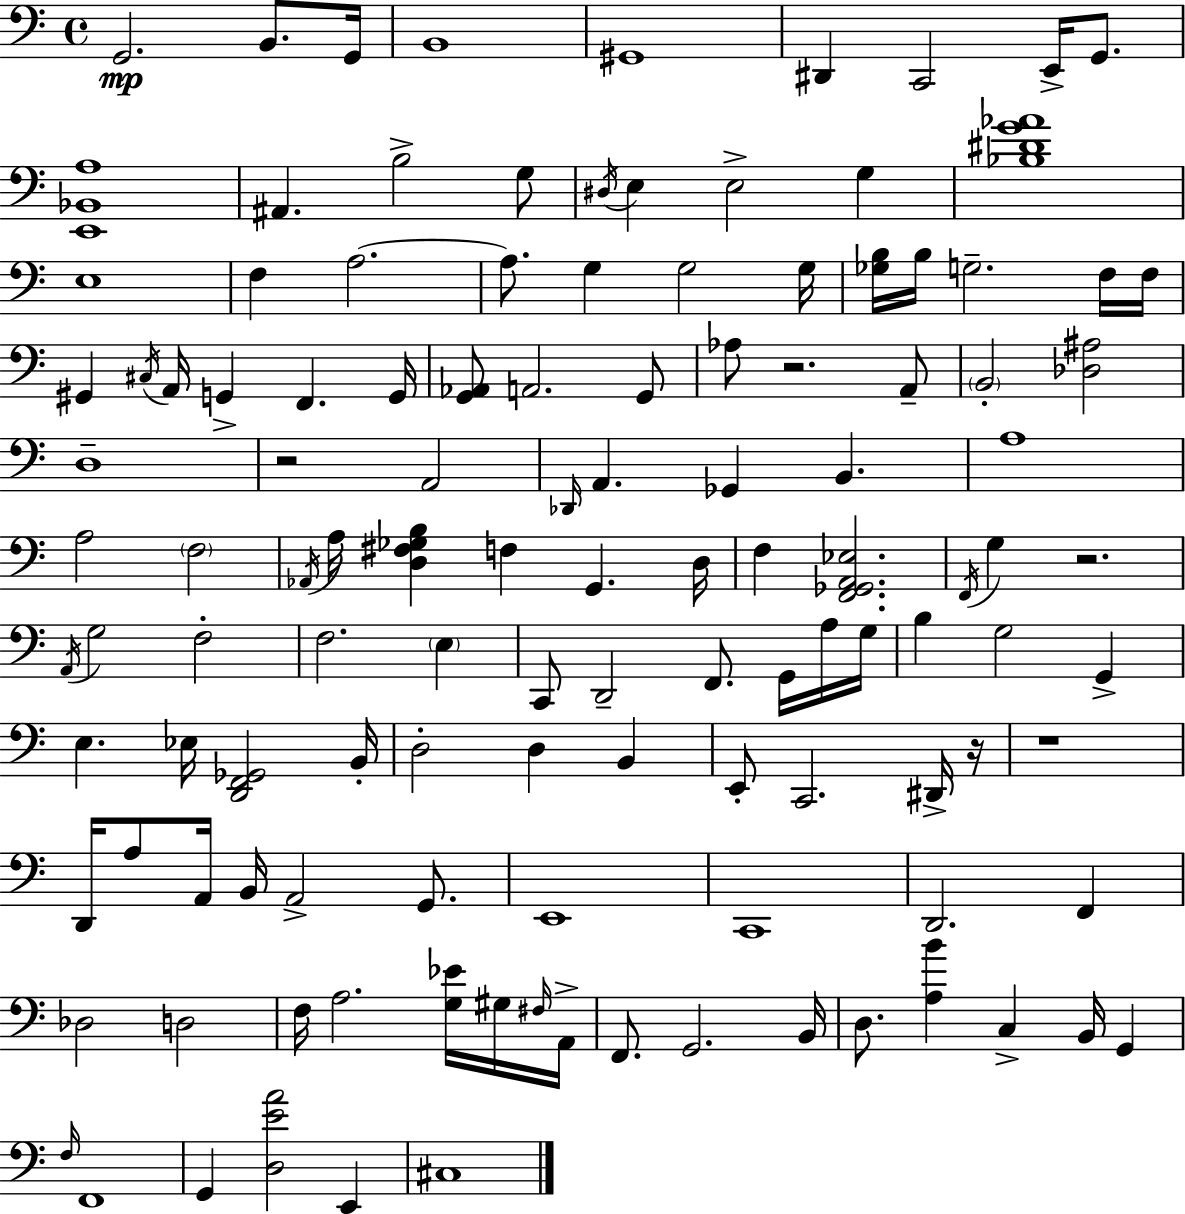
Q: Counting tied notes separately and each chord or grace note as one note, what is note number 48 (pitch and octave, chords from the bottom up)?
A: Gb2